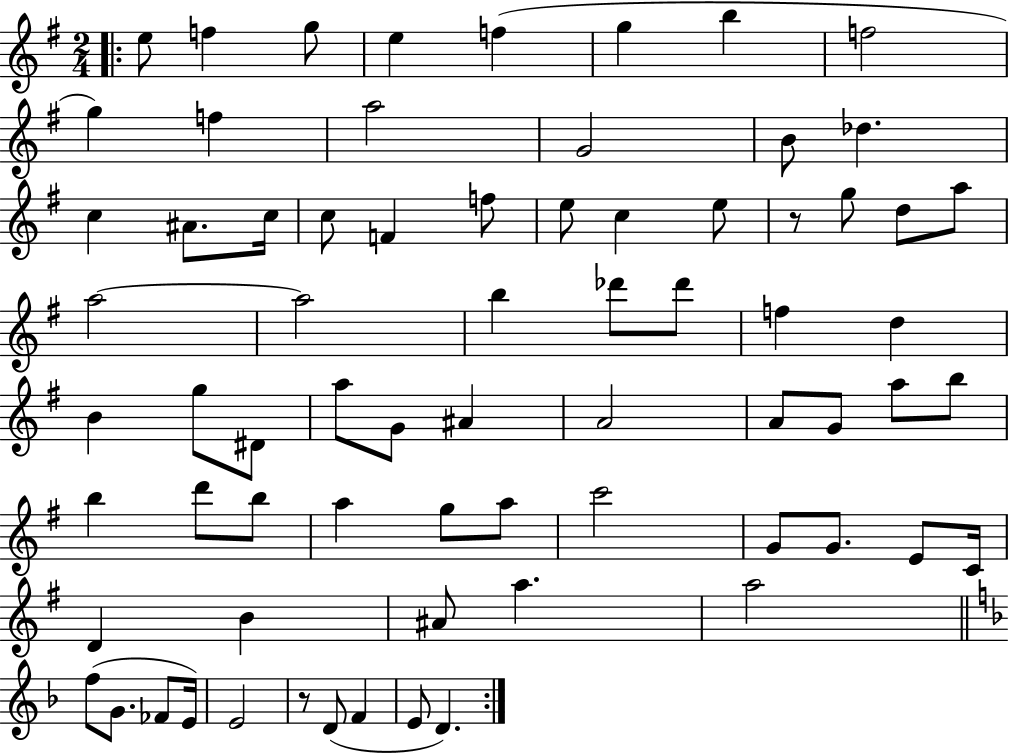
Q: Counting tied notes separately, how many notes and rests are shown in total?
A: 71